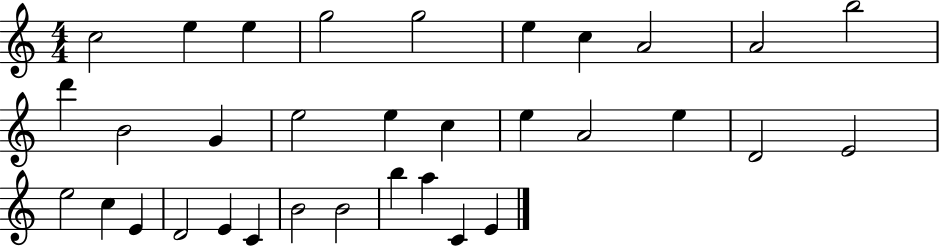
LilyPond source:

{
  \clef treble
  \numericTimeSignature
  \time 4/4
  \key c \major
  c''2 e''4 e''4 | g''2 g''2 | e''4 c''4 a'2 | a'2 b''2 | \break d'''4 b'2 g'4 | e''2 e''4 c''4 | e''4 a'2 e''4 | d'2 e'2 | \break e''2 c''4 e'4 | d'2 e'4 c'4 | b'2 b'2 | b''4 a''4 c'4 e'4 | \break \bar "|."
}